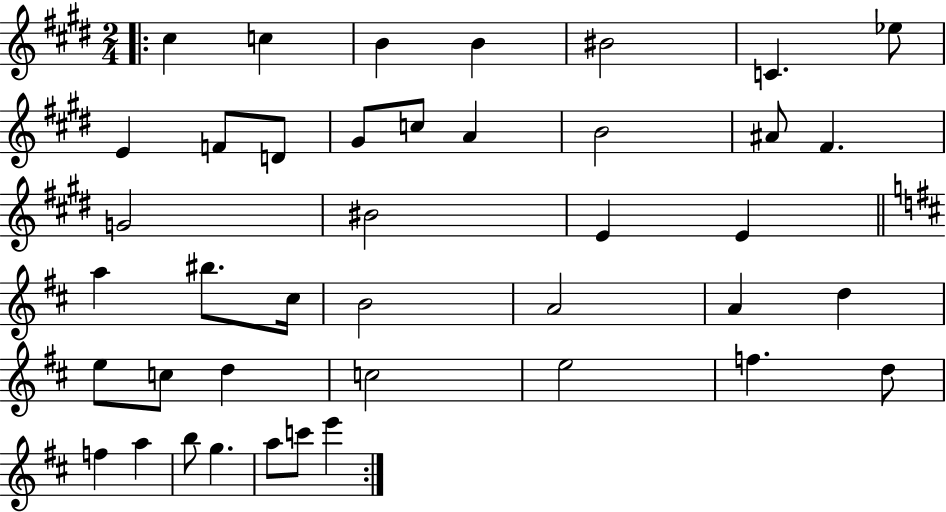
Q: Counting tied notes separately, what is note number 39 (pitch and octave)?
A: A5